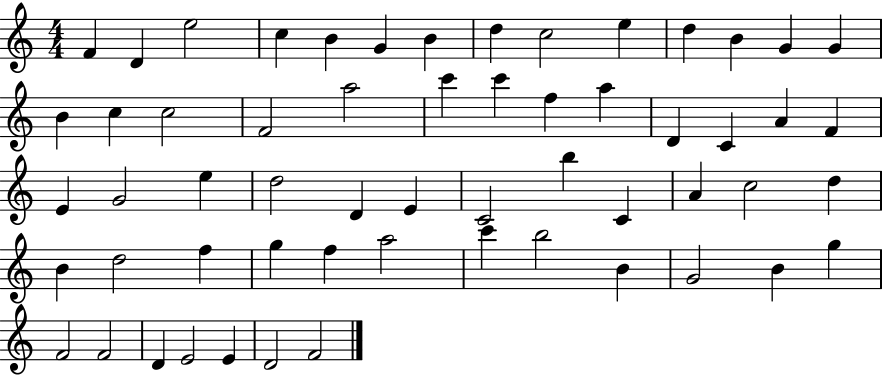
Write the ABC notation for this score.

X:1
T:
M:4/4
L:1/8
K:C
F2 D2 e4 | c2 B2 G2 B2 | d2 c4 e2 | d2 B2 G2 G2 |
B2 c2 c4 | F4 a4 | c'2 c'2 f2 a2 | D2 C2 A2 F2 |
E2 G4 e2 | d4 D2 E2 | C4 b2 C2 | A2 c4 d2 |
B2 d4 f2 | g2 f2 a4 | c'2 b4 B2 | G4 B2 g2 |
F4 F4 | D2 E4 E2 | D4 F4 |]